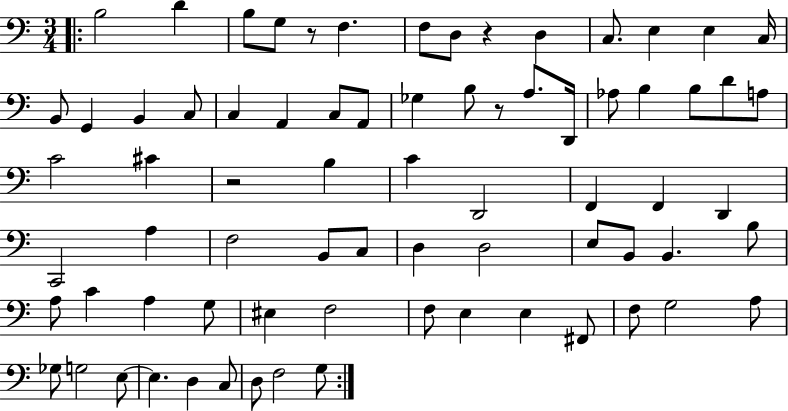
{
  \clef bass
  \numericTimeSignature
  \time 3/4
  \key c \major
  \repeat volta 2 { \bar ".|:" b2 d'4 | b8 g8 r8 f4. | f8 d8 r4 d4 | c8. e4 e4 c16 | \break b,8 g,4 b,4 c8 | c4 a,4 c8 a,8 | ges4 b8 r8 a8. d,16 | aes8 b4 b8 d'8 a8 | \break c'2 cis'4 | r2 b4 | c'4 d,2 | f,4 f,4 d,4 | \break c,2 a4 | f2 b,8 c8 | d4 d2 | e8 b,8 b,4. b8 | \break a8 c'4 a4 g8 | eis4 f2 | f8 e4 e4 fis,8 | f8 g2 a8 | \break ges8 g2 e8~ | e4. d4 c8 | d8 f2 g8 | }
}